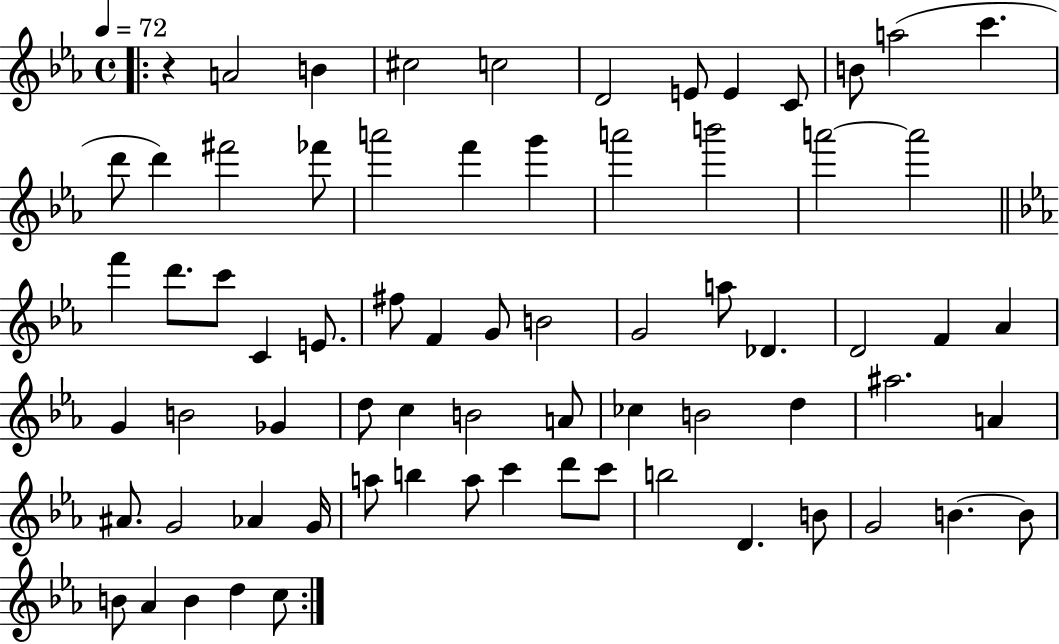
{
  \clef treble
  \time 4/4
  \defaultTimeSignature
  \key ees \major
  \tempo 4 = 72
  \repeat volta 2 { \bar ".|:" r4 a'2 b'4 | cis''2 c''2 | d'2 e'8 e'4 c'8 | b'8 a''2( c'''4. | \break d'''8 d'''4) fis'''2 fes'''8 | a'''2 f'''4 g'''4 | a'''2 b'''2 | a'''2~ a'''2 | \break \bar "||" \break \key ees \major f'''4 d'''8. c'''8 c'4 e'8. | fis''8 f'4 g'8 b'2 | g'2 a''8 des'4. | d'2 f'4 aes'4 | \break g'4 b'2 ges'4 | d''8 c''4 b'2 a'8 | ces''4 b'2 d''4 | ais''2. a'4 | \break ais'8. g'2 aes'4 g'16 | a''8 b''4 a''8 c'''4 d'''8 c'''8 | b''2 d'4. b'8 | g'2 b'4.~ b'8 | \break b'8 aes'4 b'4 d''4 c''8 | }
}